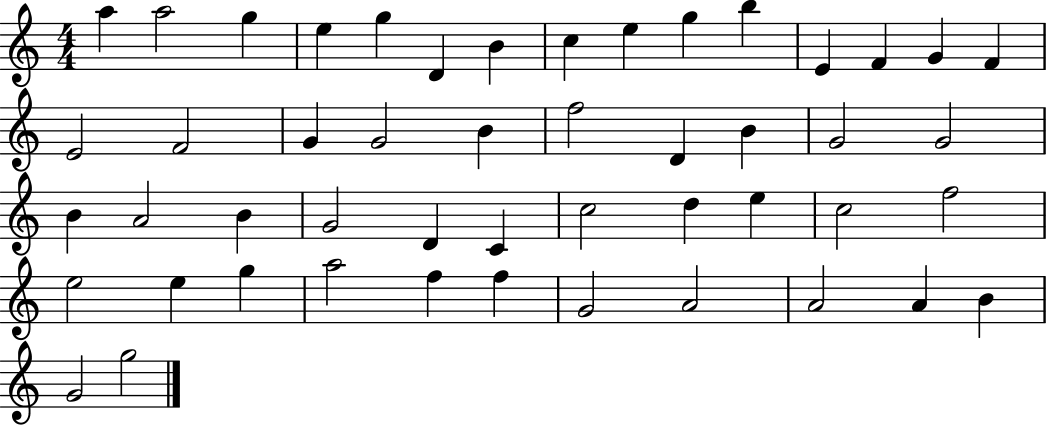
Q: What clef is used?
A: treble